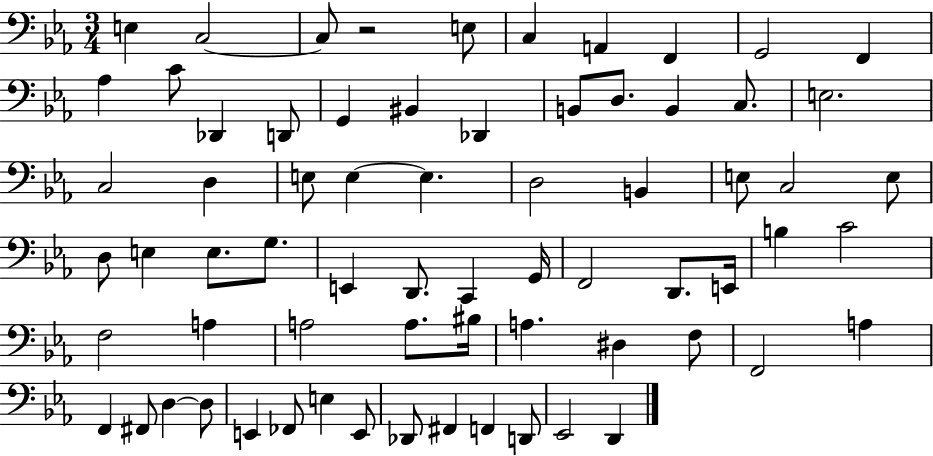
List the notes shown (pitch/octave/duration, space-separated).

E3/q C3/h C3/e R/h E3/e C3/q A2/q F2/q G2/h F2/q Ab3/q C4/e Db2/q D2/e G2/q B#2/q Db2/q B2/e D3/e. B2/q C3/e. E3/h. C3/h D3/q E3/e E3/q E3/q. D3/h B2/q E3/e C3/h E3/e D3/e E3/q E3/e. G3/e. E2/q D2/e. C2/q G2/s F2/h D2/e. E2/s B3/q C4/h F3/h A3/q A3/h A3/e. B#3/s A3/q. D#3/q F3/e F2/h A3/q F2/q F#2/e D3/q D3/e E2/q Fb2/e E3/q E2/e Db2/e F#2/q F2/q D2/e Eb2/h D2/q